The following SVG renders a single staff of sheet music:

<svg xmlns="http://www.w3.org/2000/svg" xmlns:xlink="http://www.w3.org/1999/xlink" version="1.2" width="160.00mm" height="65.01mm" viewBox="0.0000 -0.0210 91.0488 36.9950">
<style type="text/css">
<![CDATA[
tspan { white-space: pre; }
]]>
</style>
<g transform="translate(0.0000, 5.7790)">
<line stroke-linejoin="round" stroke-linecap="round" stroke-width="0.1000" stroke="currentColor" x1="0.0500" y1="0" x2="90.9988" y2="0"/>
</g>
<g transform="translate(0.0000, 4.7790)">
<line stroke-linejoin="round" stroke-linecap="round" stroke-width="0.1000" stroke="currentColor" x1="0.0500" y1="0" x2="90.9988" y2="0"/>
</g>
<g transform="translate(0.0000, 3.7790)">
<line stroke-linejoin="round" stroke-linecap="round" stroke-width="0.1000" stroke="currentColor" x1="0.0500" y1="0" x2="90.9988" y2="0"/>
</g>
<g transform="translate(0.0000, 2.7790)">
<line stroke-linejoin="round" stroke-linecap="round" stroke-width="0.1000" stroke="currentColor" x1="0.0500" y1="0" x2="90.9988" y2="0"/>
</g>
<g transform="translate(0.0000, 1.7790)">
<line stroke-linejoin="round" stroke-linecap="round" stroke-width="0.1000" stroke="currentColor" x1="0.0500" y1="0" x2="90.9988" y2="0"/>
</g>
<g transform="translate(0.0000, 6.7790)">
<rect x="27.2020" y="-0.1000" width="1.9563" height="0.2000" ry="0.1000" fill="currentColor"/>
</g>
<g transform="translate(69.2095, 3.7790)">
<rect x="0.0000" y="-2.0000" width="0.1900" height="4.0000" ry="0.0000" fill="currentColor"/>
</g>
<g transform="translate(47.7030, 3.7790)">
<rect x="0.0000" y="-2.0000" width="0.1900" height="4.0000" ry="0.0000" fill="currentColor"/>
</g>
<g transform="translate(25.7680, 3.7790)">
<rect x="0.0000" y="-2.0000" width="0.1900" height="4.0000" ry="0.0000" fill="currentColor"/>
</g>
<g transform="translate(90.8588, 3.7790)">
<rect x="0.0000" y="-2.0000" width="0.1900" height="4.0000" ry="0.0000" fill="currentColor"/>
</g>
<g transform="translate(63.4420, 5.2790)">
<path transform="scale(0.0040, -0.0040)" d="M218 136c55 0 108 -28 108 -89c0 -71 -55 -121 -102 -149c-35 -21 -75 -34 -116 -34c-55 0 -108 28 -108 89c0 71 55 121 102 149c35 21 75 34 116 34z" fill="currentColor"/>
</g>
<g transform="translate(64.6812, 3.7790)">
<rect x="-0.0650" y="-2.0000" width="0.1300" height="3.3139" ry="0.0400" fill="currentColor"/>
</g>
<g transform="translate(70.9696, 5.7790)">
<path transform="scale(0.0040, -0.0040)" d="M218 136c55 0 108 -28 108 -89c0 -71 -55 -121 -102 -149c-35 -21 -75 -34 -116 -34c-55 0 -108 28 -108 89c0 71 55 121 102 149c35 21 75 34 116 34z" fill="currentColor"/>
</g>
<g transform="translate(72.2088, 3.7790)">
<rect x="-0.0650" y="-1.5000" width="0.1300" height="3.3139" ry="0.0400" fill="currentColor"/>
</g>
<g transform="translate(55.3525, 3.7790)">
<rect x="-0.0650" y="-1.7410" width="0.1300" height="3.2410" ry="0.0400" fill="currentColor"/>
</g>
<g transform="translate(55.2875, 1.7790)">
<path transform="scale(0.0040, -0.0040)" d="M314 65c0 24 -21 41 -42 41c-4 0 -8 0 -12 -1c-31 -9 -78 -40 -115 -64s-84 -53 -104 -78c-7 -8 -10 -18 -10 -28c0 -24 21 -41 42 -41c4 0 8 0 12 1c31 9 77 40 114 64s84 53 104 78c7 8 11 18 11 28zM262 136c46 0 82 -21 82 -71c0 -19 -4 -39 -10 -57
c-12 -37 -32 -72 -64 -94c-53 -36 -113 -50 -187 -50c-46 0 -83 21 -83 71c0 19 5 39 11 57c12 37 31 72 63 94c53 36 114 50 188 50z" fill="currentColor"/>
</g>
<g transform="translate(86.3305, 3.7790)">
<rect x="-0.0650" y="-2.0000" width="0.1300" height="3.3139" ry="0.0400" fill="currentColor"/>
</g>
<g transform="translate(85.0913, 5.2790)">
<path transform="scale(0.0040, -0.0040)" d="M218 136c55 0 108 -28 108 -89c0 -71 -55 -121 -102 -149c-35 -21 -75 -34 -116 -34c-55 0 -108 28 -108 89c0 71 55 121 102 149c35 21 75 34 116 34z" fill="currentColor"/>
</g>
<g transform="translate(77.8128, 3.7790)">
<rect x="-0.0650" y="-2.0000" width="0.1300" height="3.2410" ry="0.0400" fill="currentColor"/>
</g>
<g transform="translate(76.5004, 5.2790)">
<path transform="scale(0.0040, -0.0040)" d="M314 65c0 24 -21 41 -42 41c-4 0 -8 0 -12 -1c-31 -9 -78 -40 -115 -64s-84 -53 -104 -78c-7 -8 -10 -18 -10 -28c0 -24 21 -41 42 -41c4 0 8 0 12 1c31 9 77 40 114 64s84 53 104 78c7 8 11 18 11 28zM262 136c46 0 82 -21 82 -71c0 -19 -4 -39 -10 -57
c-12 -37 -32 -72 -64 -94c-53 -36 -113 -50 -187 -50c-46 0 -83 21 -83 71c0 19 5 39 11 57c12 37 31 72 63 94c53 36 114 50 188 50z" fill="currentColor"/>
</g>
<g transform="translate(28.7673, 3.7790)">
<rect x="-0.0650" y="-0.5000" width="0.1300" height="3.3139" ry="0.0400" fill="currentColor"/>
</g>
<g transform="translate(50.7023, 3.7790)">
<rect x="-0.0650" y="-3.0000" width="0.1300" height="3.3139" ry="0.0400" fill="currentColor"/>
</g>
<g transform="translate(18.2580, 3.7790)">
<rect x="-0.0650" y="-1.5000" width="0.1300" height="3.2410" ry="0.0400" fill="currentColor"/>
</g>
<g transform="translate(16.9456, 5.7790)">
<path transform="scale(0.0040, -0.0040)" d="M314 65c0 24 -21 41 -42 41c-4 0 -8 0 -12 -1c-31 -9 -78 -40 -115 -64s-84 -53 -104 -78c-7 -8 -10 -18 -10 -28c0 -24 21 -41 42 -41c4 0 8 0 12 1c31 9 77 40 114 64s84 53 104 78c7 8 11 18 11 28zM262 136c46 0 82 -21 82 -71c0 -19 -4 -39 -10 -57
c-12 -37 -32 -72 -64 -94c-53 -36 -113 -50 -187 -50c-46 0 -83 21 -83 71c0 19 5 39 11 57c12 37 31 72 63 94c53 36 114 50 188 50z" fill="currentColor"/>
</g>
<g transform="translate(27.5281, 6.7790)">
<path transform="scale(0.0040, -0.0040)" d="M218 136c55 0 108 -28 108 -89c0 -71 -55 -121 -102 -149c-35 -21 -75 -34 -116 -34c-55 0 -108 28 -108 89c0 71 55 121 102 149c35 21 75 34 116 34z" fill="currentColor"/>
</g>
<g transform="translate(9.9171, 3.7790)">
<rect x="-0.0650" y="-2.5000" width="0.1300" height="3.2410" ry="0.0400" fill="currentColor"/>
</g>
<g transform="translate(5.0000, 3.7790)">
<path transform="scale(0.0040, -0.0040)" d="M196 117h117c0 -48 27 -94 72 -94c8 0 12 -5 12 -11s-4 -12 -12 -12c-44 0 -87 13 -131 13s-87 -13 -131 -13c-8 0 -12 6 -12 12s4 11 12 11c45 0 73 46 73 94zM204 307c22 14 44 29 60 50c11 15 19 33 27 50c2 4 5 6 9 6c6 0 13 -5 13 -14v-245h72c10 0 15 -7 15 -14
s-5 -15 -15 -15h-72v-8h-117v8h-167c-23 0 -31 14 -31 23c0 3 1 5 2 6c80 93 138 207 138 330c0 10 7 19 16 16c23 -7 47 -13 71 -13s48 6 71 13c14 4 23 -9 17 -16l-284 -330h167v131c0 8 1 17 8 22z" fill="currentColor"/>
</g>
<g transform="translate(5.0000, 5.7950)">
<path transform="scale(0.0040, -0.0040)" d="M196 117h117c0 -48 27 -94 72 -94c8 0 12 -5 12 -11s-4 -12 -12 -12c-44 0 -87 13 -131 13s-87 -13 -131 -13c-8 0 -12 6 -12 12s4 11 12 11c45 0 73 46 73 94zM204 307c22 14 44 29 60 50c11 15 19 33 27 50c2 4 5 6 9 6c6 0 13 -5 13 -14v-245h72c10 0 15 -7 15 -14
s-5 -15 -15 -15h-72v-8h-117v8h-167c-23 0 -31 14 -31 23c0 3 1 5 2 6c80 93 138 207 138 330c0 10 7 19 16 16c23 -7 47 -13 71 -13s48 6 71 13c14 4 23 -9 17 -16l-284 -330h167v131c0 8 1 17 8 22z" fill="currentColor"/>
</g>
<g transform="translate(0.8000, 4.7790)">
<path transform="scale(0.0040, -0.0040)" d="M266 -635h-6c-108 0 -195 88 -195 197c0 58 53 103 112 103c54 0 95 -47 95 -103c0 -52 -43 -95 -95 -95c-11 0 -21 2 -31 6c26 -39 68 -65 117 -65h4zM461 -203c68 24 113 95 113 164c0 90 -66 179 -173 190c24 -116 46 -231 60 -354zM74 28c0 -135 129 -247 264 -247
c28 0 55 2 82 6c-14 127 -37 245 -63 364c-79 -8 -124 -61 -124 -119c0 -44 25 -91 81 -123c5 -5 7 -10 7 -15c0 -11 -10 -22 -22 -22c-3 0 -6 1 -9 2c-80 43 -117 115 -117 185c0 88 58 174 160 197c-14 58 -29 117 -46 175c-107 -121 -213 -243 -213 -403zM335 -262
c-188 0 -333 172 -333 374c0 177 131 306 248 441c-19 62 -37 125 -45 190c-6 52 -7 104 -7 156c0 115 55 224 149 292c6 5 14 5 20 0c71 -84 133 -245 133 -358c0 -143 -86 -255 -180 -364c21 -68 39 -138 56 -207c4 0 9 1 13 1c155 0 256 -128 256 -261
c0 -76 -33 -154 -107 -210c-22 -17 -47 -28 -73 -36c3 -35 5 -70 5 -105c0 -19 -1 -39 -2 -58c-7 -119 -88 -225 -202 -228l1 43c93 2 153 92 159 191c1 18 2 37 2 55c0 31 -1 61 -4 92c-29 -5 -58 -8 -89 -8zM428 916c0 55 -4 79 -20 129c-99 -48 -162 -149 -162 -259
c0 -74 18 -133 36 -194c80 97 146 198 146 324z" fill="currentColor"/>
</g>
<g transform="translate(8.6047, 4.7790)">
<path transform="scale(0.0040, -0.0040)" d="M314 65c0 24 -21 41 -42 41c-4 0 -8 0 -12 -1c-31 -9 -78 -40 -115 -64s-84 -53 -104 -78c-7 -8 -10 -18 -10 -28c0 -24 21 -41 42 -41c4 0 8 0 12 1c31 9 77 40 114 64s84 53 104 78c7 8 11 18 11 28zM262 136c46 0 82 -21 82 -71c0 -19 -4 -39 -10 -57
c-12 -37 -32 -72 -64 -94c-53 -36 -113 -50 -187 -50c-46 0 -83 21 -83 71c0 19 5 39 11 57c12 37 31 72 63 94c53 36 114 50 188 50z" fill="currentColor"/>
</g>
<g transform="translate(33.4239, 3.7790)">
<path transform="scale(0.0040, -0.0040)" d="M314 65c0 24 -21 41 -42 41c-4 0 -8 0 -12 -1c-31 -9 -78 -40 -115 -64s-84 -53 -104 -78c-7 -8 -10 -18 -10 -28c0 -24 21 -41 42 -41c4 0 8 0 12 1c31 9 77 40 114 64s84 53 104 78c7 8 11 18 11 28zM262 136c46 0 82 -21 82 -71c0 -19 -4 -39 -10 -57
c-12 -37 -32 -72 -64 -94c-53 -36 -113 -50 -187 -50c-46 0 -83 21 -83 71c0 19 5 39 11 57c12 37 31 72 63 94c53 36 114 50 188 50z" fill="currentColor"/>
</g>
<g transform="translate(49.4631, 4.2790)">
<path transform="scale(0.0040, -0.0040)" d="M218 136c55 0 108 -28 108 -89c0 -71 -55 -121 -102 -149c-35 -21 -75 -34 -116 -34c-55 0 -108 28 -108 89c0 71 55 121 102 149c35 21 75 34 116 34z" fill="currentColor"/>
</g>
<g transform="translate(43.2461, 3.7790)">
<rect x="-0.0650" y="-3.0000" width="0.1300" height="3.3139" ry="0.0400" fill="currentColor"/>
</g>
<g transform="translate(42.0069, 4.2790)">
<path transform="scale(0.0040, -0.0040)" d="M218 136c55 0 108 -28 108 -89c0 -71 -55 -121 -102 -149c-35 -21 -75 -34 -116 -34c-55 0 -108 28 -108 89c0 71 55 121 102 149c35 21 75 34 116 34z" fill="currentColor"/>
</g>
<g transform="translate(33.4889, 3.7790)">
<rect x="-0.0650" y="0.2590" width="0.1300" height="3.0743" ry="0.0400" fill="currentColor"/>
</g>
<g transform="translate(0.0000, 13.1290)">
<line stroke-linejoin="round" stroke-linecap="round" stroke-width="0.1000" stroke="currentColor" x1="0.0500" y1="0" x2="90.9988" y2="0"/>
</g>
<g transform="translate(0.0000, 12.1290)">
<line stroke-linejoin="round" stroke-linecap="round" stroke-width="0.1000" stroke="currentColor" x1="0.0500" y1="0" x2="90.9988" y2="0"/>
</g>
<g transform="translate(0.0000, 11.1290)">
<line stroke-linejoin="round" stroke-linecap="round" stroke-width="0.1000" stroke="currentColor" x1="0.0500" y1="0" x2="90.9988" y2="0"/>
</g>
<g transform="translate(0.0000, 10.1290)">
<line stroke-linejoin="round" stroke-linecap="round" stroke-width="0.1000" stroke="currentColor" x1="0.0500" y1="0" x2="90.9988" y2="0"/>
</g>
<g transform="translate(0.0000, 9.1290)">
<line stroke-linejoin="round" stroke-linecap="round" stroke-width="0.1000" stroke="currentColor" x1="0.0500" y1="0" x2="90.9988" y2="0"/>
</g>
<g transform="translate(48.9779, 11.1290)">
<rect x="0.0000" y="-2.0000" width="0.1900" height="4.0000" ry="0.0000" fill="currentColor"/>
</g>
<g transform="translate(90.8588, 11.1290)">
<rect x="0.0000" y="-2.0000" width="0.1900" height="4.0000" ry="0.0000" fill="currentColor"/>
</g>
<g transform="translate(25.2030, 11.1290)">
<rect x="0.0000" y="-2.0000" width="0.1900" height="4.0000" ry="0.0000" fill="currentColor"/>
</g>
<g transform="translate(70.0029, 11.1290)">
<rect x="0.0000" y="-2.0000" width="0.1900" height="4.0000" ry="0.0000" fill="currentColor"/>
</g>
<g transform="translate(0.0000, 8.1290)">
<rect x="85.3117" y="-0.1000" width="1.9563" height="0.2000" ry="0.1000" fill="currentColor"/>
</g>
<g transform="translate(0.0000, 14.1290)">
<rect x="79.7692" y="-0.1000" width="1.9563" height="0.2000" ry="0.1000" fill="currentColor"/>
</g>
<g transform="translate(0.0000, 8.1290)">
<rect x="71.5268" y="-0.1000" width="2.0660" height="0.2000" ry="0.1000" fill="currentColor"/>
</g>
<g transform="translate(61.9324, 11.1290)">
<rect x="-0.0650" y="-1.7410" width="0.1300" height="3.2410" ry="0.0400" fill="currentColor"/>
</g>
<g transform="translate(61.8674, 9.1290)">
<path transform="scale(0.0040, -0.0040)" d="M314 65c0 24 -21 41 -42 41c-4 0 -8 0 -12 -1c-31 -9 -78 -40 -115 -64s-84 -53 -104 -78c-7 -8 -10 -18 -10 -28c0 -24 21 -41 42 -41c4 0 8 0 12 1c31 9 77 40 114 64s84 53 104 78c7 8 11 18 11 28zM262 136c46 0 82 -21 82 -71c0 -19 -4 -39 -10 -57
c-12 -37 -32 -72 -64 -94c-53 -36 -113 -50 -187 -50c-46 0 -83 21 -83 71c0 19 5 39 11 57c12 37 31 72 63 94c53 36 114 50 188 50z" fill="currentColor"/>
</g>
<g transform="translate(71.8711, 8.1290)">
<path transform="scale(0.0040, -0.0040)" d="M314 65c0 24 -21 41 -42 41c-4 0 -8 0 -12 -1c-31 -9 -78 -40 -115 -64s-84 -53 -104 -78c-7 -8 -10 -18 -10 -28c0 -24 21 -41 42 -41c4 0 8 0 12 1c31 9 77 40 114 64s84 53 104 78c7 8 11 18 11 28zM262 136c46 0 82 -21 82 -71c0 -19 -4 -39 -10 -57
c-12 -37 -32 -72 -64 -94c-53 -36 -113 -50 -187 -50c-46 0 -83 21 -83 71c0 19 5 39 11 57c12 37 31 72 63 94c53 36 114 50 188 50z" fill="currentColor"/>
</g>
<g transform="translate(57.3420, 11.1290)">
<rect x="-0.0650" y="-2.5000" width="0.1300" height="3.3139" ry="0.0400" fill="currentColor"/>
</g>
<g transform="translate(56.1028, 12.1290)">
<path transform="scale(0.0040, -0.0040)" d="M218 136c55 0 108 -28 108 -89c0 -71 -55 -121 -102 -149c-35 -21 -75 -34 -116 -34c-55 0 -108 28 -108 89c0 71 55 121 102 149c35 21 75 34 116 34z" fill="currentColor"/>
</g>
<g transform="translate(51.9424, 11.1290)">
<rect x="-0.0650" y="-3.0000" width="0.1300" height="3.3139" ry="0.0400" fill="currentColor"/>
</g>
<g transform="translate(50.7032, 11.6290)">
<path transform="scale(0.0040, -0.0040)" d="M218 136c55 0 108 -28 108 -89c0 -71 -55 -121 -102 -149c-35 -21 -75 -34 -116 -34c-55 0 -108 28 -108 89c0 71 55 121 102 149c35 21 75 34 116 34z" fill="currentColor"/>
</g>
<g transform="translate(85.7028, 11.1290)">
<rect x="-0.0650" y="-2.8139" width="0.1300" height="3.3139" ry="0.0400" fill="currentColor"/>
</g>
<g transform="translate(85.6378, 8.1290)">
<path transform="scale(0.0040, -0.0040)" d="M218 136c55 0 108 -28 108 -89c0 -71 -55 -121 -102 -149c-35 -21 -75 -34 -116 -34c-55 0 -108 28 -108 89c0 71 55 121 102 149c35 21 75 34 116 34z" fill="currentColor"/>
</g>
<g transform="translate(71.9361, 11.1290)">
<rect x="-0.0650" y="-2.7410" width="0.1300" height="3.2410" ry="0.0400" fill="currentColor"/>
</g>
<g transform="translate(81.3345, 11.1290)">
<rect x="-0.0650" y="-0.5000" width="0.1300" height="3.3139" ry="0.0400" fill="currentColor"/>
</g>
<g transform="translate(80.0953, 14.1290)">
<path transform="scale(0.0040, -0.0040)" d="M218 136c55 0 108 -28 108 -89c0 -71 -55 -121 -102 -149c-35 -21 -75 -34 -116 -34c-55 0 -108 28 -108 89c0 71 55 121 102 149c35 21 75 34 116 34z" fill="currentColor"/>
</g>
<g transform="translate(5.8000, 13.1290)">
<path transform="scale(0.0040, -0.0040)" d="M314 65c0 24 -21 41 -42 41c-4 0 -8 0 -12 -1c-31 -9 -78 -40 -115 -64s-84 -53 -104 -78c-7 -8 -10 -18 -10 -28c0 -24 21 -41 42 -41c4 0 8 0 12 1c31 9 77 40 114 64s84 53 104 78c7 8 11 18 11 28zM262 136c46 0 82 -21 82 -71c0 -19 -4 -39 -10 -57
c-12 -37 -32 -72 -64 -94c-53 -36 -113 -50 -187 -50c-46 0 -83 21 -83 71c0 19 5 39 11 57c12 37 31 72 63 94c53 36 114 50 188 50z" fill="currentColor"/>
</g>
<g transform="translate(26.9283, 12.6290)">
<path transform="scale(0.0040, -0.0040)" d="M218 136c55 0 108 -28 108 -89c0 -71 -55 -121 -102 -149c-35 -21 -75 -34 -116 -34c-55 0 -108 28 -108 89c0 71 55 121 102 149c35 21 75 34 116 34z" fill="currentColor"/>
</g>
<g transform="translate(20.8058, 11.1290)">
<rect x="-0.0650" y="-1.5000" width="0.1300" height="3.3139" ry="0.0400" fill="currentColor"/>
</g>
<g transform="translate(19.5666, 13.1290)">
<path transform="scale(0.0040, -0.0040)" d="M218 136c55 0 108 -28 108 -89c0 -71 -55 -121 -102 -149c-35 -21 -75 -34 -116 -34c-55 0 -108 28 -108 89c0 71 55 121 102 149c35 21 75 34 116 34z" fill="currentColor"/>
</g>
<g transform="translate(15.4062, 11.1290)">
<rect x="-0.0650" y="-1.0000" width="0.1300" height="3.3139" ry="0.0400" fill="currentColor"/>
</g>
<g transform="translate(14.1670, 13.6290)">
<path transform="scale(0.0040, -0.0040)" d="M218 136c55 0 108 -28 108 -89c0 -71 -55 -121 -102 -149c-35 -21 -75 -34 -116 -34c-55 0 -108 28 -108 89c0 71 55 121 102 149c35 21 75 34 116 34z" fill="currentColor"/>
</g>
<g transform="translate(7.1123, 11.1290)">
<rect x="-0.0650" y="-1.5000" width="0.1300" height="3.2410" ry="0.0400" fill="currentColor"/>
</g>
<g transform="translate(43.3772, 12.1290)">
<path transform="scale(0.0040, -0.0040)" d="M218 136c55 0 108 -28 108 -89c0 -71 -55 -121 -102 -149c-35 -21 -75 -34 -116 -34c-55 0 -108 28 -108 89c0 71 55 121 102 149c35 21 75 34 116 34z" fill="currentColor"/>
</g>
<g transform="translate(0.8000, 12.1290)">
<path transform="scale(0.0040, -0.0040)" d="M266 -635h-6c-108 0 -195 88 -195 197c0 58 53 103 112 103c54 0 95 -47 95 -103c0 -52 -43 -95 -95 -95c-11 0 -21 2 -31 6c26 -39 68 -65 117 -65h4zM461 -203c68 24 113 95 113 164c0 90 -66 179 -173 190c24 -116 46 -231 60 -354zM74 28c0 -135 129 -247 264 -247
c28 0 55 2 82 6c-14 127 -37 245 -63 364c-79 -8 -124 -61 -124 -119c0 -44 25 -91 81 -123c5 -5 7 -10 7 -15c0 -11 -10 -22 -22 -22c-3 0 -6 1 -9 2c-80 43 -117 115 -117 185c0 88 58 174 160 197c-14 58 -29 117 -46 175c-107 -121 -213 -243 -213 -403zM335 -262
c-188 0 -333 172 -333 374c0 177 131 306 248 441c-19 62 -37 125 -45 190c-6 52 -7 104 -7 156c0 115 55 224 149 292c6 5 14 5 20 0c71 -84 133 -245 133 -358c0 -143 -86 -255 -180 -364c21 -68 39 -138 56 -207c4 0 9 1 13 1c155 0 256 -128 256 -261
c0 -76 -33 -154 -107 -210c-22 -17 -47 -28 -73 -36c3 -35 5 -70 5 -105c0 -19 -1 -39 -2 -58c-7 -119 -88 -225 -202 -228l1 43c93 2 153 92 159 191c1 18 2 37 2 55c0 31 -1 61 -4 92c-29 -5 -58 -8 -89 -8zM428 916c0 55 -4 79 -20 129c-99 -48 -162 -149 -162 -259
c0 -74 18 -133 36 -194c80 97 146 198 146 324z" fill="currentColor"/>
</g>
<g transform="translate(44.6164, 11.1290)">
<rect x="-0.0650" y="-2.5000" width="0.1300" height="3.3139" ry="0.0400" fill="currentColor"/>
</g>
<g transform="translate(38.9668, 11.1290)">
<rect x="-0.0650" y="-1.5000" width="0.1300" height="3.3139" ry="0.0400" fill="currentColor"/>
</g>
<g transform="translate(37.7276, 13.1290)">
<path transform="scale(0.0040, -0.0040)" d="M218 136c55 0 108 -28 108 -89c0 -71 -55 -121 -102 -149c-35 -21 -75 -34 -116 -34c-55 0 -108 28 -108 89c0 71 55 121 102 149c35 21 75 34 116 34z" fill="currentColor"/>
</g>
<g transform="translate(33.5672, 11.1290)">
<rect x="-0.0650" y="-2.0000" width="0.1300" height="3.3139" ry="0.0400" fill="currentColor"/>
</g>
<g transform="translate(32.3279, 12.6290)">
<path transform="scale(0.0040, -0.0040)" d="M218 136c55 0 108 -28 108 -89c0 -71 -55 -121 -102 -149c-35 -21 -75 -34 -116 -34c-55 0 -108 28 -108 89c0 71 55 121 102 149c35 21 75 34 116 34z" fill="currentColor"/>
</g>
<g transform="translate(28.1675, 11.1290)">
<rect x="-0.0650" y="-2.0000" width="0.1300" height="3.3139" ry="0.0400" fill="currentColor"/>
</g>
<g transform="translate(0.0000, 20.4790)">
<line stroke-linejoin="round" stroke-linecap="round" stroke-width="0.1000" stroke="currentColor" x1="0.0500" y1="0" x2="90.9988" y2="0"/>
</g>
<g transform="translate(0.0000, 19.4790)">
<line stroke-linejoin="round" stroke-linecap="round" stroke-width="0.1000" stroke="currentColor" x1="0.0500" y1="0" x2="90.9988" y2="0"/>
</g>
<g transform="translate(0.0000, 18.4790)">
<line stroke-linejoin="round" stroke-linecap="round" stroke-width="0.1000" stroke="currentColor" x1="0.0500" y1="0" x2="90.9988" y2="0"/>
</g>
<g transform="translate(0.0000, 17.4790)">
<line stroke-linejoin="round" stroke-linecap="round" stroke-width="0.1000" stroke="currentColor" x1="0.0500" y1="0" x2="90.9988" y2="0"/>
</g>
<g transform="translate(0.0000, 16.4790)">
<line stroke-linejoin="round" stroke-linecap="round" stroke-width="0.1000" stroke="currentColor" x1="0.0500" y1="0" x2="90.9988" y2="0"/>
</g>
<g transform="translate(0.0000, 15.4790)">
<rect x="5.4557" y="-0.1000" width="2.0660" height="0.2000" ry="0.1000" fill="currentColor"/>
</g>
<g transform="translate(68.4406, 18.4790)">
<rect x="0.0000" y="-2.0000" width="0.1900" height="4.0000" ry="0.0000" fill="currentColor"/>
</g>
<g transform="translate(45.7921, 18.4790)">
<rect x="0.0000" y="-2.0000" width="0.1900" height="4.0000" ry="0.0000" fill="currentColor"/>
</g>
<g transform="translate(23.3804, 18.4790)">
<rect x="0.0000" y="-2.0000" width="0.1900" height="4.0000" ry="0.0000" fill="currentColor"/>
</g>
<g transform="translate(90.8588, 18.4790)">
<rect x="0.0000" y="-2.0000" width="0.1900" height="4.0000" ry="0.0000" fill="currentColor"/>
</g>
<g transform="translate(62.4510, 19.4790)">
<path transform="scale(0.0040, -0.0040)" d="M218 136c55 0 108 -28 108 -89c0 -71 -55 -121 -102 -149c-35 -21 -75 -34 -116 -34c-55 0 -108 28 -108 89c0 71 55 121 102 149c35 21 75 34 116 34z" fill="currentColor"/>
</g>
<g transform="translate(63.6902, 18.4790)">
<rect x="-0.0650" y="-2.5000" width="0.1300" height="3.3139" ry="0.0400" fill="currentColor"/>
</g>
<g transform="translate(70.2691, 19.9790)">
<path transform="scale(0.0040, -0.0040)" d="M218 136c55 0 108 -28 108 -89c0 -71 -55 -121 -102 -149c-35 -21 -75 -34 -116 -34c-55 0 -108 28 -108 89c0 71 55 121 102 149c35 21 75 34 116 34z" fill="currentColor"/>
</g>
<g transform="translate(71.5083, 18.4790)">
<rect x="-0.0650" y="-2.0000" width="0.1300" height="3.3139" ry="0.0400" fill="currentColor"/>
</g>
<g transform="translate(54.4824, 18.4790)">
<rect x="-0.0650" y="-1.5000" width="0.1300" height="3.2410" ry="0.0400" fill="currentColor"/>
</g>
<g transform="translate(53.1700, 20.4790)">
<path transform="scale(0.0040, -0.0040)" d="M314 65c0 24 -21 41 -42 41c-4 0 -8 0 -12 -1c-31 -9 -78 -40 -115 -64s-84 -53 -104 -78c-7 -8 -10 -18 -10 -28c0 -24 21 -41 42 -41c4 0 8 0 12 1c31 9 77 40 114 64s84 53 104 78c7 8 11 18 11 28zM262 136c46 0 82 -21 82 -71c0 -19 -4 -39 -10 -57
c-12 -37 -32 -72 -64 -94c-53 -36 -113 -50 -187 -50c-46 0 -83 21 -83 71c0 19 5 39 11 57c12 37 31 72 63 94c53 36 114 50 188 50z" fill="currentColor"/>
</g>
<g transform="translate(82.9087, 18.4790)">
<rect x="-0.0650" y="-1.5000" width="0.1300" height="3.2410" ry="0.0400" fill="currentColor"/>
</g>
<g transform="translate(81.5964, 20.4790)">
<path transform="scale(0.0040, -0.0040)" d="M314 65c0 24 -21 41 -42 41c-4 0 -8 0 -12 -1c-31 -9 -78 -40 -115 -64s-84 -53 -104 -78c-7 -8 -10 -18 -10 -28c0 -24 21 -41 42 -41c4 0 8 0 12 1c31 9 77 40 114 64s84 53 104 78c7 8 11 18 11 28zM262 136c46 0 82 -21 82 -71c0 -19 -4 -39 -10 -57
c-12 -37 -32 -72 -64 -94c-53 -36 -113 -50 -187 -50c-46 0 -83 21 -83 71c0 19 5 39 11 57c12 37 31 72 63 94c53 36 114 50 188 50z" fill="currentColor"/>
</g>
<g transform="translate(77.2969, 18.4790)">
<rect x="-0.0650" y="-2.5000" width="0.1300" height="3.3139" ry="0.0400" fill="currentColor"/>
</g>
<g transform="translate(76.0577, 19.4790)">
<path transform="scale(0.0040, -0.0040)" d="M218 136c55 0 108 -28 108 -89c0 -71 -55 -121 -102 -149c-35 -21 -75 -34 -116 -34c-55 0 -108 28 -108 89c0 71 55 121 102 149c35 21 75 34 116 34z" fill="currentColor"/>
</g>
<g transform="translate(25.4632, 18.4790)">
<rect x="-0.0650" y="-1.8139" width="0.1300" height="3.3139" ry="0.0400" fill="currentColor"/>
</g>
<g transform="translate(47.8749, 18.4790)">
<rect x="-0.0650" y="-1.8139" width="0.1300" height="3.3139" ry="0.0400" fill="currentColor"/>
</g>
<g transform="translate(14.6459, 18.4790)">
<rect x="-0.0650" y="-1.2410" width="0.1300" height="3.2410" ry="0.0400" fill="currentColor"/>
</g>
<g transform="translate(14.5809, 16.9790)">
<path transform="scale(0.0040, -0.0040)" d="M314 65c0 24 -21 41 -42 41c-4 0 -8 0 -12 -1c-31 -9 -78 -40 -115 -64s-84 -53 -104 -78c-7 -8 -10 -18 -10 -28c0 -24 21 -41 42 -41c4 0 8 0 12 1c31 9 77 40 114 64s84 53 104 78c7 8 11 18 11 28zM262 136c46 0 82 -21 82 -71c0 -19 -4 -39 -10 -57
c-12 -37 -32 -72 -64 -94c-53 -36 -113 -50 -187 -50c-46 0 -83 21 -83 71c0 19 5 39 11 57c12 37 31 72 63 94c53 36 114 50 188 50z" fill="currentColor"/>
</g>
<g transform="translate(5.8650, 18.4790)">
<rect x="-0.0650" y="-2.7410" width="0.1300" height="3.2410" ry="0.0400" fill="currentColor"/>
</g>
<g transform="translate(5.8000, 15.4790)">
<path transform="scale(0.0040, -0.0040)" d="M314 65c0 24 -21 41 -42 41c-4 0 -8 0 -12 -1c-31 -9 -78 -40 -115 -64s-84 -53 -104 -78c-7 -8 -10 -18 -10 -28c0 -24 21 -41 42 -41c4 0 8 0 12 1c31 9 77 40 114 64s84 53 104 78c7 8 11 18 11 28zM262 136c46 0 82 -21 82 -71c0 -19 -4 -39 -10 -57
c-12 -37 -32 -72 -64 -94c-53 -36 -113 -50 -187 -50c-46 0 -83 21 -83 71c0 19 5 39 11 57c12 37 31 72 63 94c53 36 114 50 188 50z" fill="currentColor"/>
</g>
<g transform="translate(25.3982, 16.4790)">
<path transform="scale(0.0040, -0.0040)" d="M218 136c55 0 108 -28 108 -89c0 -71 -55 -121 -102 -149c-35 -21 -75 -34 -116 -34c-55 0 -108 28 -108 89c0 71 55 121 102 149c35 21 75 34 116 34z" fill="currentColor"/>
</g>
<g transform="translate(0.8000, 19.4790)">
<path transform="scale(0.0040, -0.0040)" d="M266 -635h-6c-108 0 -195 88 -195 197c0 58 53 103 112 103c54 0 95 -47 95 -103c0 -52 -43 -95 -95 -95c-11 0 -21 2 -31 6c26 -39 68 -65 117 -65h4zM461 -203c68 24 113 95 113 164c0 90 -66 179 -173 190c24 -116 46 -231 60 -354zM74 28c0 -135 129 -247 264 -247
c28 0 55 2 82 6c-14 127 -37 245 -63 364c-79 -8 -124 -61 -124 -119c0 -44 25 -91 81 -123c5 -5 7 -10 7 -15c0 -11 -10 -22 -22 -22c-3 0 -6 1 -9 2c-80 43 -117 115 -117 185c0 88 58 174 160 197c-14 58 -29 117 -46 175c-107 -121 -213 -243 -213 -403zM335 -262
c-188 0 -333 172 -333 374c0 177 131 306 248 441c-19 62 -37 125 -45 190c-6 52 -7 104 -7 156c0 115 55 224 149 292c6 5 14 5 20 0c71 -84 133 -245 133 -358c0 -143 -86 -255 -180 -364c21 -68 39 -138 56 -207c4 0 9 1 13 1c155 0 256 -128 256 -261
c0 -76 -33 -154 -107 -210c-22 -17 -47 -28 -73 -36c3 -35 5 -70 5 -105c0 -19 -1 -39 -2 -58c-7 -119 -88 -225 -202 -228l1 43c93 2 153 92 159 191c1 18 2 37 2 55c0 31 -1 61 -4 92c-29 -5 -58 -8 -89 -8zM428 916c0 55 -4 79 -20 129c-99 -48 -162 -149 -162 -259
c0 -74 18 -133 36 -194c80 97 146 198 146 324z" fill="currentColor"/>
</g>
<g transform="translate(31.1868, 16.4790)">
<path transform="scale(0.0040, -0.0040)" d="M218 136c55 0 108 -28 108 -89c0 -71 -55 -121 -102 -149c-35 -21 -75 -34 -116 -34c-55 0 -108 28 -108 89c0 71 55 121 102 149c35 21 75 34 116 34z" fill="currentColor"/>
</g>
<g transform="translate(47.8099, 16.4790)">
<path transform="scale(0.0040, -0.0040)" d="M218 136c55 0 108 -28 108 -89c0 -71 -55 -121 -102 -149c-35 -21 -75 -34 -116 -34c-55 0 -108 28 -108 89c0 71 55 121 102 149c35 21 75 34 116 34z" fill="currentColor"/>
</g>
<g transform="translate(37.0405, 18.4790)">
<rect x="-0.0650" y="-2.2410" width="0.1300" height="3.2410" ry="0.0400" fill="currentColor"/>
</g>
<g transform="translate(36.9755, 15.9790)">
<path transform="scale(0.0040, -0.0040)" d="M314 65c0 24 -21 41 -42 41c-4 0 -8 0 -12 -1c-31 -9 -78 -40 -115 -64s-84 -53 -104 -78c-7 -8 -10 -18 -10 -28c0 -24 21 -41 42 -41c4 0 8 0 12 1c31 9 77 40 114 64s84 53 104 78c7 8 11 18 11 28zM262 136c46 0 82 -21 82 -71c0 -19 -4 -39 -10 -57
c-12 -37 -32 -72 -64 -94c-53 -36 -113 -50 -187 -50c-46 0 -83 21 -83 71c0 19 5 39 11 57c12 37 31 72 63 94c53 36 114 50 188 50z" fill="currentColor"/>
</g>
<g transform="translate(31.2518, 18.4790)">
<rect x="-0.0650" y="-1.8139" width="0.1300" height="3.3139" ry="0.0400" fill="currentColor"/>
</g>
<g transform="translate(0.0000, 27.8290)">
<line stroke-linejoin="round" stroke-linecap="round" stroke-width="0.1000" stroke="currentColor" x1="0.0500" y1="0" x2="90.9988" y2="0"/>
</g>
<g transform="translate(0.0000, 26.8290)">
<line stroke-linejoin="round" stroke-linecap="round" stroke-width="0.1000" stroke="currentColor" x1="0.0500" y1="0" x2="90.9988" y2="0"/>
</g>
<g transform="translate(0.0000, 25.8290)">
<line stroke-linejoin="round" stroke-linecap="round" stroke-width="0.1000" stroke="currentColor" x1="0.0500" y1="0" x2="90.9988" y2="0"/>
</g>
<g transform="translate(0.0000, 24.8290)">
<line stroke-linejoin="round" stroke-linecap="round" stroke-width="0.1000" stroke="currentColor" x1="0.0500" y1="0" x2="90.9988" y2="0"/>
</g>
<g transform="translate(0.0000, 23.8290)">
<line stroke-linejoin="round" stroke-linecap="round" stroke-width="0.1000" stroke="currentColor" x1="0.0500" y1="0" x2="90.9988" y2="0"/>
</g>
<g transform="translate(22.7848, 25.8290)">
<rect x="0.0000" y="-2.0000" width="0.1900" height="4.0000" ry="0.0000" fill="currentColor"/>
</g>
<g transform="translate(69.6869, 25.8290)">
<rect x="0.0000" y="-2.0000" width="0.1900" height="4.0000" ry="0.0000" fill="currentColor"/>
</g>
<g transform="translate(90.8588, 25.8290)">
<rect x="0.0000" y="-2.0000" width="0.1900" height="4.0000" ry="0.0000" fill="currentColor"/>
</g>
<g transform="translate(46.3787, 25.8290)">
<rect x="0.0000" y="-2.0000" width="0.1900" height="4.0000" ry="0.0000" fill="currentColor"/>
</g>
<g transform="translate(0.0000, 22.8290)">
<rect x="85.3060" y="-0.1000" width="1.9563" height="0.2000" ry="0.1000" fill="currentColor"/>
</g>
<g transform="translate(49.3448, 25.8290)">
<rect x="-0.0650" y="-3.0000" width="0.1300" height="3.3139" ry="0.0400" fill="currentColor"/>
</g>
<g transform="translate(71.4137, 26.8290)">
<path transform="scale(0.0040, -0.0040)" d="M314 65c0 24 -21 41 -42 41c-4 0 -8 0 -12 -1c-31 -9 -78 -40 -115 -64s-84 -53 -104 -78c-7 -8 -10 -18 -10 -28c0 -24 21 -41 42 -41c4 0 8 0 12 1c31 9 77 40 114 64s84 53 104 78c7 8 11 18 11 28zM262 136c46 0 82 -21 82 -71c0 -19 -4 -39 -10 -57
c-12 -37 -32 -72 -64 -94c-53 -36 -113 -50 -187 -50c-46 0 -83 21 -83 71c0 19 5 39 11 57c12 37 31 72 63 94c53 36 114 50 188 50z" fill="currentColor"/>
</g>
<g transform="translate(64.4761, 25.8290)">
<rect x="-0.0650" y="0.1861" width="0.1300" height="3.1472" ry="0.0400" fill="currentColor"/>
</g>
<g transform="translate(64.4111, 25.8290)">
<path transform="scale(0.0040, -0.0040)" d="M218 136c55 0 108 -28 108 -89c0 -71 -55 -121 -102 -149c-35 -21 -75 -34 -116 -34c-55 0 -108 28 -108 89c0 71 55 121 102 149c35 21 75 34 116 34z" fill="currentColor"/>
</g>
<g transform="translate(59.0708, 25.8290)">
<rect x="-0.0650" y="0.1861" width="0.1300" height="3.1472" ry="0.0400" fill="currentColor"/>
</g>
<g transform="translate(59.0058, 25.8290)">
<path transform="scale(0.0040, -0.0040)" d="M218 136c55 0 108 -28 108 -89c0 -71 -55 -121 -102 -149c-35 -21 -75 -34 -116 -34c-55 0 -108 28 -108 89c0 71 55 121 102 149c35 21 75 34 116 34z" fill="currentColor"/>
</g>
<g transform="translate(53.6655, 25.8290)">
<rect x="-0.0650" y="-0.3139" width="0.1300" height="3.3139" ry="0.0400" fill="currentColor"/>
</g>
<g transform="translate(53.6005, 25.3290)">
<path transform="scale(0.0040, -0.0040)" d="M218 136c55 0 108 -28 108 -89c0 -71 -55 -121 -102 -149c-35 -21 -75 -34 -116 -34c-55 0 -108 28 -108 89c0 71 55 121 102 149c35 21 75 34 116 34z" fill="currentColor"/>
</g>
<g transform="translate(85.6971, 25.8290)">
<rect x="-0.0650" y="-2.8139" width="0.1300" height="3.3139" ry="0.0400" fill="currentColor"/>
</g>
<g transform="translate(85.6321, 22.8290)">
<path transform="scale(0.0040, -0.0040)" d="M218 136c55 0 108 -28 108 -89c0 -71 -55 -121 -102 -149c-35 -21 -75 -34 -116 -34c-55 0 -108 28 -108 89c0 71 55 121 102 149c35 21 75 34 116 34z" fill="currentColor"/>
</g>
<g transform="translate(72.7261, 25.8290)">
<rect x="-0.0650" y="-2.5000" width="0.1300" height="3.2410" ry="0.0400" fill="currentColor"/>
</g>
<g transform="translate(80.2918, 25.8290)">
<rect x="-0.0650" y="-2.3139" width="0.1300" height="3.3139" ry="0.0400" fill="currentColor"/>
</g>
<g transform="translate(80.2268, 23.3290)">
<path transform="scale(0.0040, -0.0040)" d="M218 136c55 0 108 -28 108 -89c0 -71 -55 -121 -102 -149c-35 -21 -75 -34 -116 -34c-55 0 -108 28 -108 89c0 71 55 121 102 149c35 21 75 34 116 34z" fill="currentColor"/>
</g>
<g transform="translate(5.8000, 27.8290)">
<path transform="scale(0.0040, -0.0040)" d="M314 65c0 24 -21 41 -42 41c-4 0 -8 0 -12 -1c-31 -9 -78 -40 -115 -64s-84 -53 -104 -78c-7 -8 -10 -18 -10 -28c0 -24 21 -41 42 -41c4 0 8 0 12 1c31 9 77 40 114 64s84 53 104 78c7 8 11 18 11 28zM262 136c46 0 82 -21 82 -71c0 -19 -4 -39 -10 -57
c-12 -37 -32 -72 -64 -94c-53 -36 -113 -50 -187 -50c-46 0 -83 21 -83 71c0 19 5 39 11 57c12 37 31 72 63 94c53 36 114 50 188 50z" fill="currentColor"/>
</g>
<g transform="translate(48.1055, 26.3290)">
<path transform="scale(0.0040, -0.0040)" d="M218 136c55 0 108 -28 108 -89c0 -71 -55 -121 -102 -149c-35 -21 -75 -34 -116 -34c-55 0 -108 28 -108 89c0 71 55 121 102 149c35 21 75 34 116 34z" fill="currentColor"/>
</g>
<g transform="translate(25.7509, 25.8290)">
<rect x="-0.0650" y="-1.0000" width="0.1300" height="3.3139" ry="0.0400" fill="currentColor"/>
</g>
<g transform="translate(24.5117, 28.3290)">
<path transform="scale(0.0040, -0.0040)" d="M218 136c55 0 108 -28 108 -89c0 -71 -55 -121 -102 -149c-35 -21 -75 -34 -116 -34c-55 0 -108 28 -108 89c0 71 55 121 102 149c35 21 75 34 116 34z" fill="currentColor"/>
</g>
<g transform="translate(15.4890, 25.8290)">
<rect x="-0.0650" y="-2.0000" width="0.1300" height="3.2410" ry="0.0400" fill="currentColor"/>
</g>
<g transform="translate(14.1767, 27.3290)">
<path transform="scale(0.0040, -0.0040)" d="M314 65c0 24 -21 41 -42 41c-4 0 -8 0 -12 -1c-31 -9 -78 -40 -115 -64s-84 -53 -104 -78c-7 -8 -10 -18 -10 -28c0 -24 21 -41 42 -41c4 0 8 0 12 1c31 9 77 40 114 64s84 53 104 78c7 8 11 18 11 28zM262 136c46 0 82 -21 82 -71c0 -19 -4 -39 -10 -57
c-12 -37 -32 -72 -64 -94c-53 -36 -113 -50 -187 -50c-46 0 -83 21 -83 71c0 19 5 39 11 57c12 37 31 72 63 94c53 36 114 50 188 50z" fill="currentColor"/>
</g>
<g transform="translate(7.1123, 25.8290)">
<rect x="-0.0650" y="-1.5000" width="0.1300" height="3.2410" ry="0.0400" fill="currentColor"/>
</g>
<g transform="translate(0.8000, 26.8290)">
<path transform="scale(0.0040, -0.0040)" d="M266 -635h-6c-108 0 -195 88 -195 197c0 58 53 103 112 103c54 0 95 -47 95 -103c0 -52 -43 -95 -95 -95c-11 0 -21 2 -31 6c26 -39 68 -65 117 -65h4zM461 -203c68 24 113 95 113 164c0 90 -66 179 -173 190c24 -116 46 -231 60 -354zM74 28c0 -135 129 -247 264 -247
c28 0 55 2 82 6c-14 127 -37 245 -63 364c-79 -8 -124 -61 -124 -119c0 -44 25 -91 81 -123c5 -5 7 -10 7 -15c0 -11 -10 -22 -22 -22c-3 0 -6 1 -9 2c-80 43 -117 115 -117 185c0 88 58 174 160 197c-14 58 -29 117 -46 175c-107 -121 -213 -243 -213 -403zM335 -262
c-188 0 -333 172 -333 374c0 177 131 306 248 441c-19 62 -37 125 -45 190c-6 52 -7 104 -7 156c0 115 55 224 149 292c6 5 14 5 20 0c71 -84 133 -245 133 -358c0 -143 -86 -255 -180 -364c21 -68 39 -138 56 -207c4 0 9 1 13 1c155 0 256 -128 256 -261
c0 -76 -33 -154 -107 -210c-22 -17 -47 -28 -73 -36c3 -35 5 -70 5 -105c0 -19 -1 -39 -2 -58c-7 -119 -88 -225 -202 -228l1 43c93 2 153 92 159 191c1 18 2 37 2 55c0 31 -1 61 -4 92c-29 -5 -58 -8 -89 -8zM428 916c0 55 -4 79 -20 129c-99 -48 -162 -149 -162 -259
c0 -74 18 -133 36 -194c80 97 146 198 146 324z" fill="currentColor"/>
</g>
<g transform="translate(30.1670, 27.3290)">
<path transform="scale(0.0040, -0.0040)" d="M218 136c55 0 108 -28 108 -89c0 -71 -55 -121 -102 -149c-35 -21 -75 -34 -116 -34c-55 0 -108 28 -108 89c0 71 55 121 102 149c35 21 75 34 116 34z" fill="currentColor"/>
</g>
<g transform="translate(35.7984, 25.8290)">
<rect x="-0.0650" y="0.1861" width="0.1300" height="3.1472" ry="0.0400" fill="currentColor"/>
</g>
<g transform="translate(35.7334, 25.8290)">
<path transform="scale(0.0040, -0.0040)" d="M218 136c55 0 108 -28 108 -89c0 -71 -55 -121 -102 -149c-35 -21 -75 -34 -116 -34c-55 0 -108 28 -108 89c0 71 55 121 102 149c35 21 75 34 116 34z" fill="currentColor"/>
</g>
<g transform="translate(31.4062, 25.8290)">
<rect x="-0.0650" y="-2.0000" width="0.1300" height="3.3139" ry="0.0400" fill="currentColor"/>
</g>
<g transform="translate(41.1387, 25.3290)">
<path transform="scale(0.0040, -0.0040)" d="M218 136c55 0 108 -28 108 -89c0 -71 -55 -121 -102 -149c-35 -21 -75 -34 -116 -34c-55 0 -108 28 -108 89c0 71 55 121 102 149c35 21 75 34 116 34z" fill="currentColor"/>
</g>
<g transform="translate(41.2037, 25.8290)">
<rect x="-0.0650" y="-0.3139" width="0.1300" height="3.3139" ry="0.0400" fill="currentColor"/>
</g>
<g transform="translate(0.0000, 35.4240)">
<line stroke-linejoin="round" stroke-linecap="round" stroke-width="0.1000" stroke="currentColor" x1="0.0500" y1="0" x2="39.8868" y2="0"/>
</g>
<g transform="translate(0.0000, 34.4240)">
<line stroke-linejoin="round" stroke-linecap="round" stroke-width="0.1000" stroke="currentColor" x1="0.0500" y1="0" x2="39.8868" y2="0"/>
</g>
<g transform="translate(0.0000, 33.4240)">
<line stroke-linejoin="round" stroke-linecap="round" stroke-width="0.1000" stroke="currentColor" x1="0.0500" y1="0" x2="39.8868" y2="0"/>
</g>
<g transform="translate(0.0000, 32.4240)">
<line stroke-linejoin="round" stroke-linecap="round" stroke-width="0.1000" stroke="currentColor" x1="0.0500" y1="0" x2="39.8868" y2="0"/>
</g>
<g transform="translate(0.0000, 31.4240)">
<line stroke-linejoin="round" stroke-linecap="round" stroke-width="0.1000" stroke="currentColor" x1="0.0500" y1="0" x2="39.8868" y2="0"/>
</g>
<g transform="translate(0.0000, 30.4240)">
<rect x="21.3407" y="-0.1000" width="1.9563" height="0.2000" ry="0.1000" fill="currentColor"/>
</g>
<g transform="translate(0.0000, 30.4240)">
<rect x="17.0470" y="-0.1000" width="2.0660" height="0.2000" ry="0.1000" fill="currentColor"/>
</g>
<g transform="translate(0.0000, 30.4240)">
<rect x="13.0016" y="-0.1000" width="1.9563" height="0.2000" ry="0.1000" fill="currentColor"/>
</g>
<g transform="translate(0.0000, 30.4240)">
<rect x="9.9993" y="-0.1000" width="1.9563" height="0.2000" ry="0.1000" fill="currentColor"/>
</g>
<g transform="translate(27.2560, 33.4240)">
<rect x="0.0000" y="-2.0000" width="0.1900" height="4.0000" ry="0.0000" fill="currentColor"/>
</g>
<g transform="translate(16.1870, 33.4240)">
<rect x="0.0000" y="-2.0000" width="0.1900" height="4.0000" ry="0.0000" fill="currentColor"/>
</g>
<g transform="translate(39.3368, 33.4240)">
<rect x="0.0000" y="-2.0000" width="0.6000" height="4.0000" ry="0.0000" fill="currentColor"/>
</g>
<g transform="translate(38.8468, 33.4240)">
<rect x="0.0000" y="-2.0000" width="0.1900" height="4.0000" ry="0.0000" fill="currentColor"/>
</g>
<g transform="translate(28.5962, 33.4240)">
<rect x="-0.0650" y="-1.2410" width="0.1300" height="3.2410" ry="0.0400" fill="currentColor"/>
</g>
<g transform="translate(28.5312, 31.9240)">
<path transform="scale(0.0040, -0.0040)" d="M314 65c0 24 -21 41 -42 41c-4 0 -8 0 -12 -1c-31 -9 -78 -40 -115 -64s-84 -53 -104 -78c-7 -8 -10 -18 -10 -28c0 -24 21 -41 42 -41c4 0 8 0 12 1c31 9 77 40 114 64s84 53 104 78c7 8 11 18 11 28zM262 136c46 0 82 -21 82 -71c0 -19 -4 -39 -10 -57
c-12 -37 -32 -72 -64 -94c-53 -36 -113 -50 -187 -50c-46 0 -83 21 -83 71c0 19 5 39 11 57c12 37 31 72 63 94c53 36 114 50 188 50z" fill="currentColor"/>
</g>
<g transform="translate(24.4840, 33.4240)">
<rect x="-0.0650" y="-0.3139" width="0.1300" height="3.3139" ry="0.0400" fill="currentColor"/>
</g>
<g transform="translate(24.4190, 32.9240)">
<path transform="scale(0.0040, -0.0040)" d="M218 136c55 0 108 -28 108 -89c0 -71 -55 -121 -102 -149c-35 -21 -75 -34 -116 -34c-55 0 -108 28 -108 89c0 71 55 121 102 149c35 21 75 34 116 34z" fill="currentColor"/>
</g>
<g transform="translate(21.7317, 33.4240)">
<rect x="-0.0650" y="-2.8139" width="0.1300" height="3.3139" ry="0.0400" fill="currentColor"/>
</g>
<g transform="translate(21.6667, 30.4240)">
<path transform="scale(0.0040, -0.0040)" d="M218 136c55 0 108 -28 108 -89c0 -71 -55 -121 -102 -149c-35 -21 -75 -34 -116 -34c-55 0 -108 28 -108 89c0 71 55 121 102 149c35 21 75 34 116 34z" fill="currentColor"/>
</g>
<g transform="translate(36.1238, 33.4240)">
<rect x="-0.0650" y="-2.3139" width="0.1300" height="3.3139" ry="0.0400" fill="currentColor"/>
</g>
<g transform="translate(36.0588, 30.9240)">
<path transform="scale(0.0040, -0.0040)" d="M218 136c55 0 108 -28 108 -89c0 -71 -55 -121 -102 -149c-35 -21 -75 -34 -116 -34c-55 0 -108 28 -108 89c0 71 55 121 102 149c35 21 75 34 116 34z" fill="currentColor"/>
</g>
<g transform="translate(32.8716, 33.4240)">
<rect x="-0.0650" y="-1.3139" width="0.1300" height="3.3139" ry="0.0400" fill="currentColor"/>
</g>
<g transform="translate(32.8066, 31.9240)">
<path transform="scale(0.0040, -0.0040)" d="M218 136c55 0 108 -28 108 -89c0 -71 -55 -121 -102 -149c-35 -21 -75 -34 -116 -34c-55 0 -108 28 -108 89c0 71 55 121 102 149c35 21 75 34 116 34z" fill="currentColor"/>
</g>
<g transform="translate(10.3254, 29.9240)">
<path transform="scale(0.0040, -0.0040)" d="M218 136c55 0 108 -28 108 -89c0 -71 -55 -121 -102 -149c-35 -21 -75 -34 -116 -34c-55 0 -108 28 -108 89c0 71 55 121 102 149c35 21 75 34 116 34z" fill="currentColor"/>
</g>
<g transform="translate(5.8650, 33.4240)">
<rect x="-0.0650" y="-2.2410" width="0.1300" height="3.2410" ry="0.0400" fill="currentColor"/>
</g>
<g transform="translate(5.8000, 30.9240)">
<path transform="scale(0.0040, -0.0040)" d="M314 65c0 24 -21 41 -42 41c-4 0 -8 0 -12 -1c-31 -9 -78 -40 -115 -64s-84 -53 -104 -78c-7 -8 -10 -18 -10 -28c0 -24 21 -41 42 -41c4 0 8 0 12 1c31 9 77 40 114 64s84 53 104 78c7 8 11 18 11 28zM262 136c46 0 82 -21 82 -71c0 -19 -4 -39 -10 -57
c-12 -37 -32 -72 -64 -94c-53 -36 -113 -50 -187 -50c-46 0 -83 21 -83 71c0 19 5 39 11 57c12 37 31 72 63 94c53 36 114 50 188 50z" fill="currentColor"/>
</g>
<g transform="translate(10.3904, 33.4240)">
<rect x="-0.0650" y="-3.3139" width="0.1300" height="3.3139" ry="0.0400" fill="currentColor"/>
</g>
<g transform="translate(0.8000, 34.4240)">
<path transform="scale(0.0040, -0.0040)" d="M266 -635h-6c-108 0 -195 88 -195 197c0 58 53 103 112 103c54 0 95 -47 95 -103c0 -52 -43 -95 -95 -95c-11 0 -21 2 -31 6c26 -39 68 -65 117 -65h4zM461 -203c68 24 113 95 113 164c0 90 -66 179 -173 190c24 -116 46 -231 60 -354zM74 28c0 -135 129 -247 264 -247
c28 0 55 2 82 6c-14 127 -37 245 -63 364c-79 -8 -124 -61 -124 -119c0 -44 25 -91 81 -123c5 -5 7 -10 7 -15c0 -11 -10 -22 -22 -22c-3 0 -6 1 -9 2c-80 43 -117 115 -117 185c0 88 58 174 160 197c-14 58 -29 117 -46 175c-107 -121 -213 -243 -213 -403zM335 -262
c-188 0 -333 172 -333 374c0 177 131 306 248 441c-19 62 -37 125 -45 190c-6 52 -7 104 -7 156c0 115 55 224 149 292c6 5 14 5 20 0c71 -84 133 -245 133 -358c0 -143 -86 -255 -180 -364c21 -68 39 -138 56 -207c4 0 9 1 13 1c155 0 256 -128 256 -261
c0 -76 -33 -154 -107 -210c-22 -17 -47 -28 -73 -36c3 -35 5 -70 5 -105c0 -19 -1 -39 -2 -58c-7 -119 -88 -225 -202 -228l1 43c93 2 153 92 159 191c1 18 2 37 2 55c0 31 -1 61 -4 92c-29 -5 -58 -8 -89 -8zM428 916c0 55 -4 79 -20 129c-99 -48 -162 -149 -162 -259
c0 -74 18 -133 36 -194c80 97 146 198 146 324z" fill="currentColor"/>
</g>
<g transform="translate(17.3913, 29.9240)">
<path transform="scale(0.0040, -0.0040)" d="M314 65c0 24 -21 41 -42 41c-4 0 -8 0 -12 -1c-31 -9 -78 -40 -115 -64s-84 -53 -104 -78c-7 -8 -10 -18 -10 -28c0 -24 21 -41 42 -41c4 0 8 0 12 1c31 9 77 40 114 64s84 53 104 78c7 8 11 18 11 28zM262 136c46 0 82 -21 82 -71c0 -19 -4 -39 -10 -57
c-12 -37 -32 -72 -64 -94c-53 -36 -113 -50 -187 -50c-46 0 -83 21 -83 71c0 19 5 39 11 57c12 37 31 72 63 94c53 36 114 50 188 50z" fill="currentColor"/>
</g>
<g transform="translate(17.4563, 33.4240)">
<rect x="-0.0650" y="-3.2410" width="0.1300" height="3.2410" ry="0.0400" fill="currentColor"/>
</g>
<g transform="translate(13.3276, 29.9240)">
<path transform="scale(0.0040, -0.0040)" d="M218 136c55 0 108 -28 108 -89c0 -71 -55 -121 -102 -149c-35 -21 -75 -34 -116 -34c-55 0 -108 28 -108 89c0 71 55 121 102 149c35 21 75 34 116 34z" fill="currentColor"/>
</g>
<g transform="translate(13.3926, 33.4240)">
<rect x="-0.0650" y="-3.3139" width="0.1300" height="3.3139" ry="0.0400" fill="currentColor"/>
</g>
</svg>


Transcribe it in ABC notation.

X:1
T:
M:4/4
L:1/8
K:C
G4 E4 | C2 B4 A2 | A2 f4 F2 | E2 F4 F2 |
E4 D2 E2 | F2 F2 E2 G2 | A2 G2 f4 | a4 C2 a2 |
a4 e4 | f2 f2 g4 | f2 E4 G2 | F2 G2 E4 |
E4 F4 | D2 F2 B2 c2 | A2 c2 B2 B2 | G4 g2 a2 |
g4 b2 b2 | b4 a2 c2 | e4 e2 g2 |]